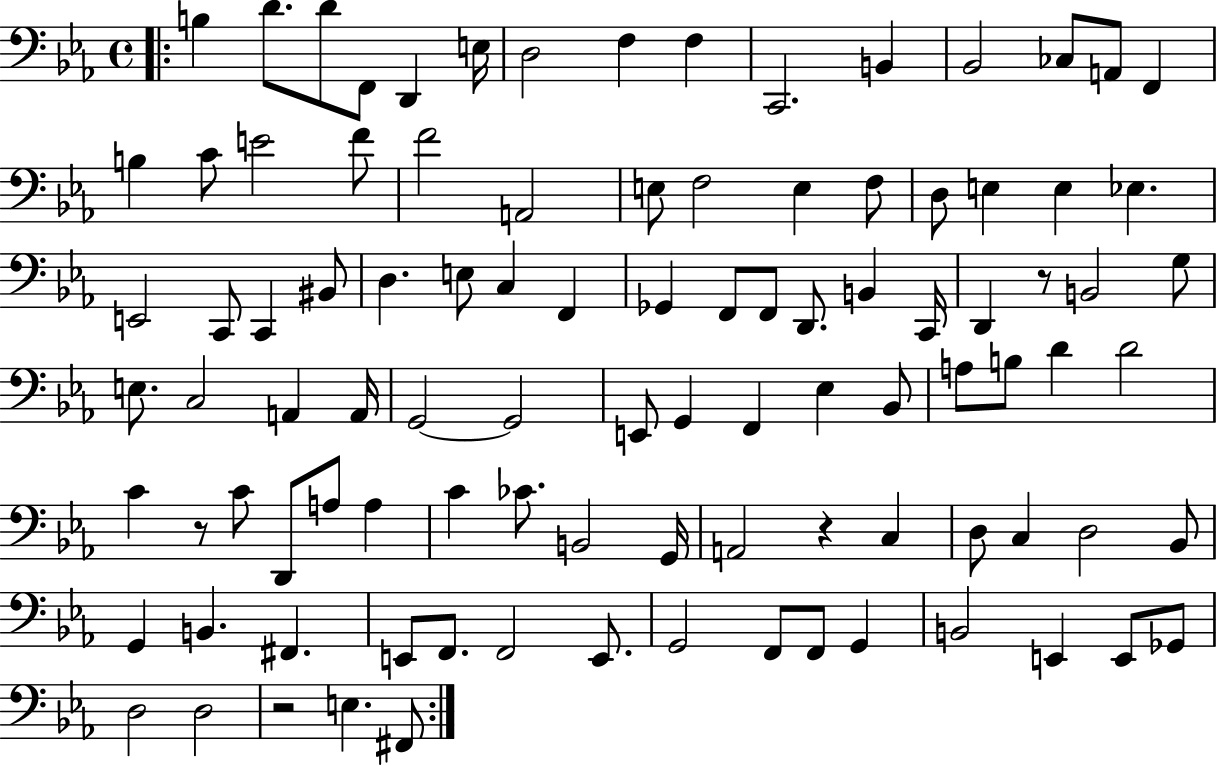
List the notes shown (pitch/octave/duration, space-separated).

B3/q D4/e. D4/e F2/e D2/q E3/s D3/h F3/q F3/q C2/h. B2/q Bb2/h Cb3/e A2/e F2/q B3/q C4/e E4/h F4/e F4/h A2/h E3/e F3/h E3/q F3/e D3/e E3/q E3/q Eb3/q. E2/h C2/e C2/q B#2/e D3/q. E3/e C3/q F2/q Gb2/q F2/e F2/e D2/e. B2/q C2/s D2/q R/e B2/h G3/e E3/e. C3/h A2/q A2/s G2/h G2/h E2/e G2/q F2/q Eb3/q Bb2/e A3/e B3/e D4/q D4/h C4/q R/e C4/e D2/e A3/e A3/q C4/q Cb4/e. B2/h G2/s A2/h R/q C3/q D3/e C3/q D3/h Bb2/e G2/q B2/q. F#2/q. E2/e F2/e. F2/h E2/e. G2/h F2/e F2/e G2/q B2/h E2/q E2/e Gb2/e D3/h D3/h R/h E3/q. F#2/e